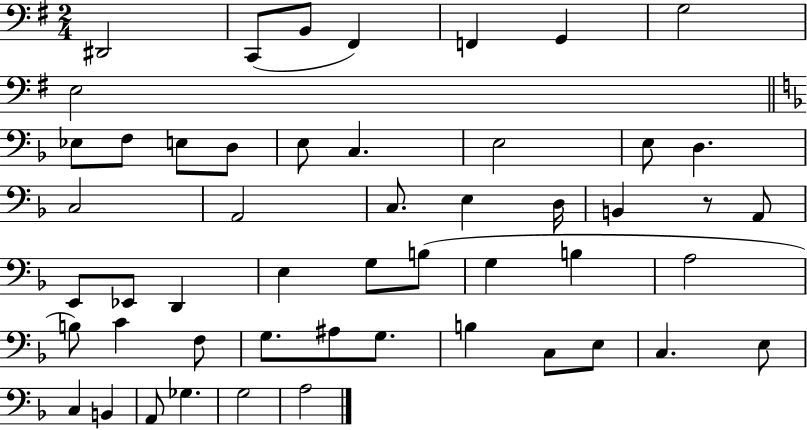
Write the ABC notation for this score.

X:1
T:
M:2/4
L:1/8
K:G clef=bass
^D,,4 | (C,, B,, F,,2) | =F,,2 G,,2 | G,4 |
E,4 ||
K:F clef=bass
_E, F, =E, D, | E, C,3 | E,4 | E, D,3 |
C,4 | A,,4 | C,3/2 E,2 D,/2 | =B,,2 z A,, |
E,, _E,, D,,2 | E,2 G, (=B, | G,2 =B,2 | A,4 |
=B,) C2 F, | G,3/2 ^A, G,3/2 | =B,2 C, E, | C,3 E, |
C,2 =B,,2 | A,, _G,3 | G,4 | A,4 |]